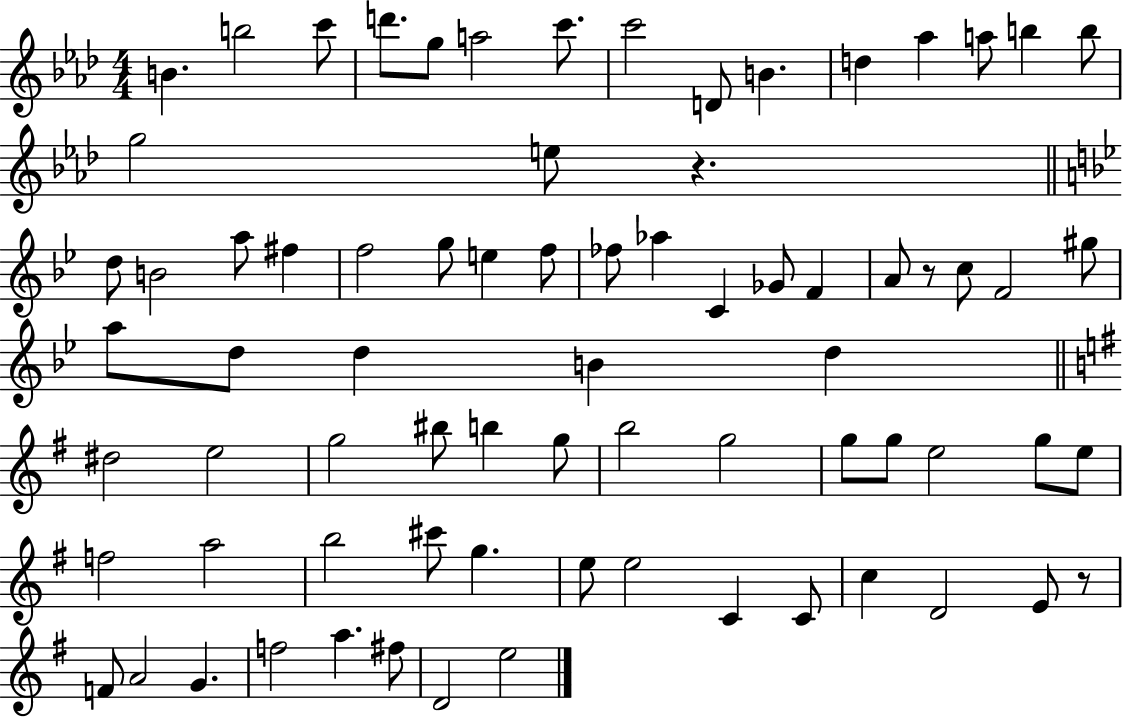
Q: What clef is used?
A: treble